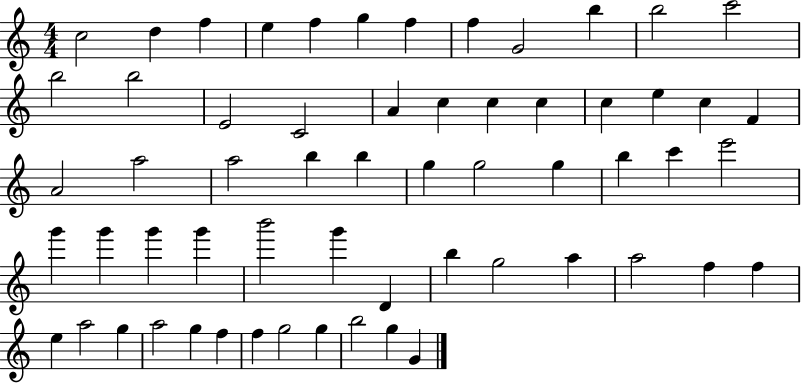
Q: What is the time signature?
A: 4/4